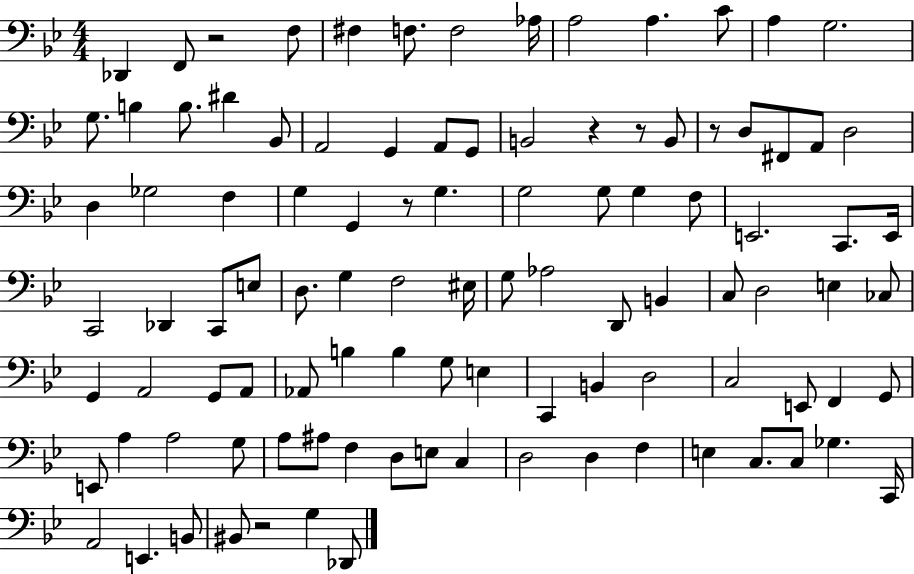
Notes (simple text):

Db2/q F2/e R/h F3/e F#3/q F3/e. F3/h Ab3/s A3/h A3/q. C4/e A3/q G3/h. G3/e. B3/q B3/e. D#4/q Bb2/e A2/h G2/q A2/e G2/e B2/h R/q R/e B2/e R/e D3/e F#2/e A2/e D3/h D3/q Gb3/h F3/q G3/q G2/q R/e G3/q. G3/h G3/e G3/q F3/e E2/h. C2/e. E2/s C2/h Db2/q C2/e E3/e D3/e. G3/q F3/h E#3/s G3/e Ab3/h D2/e B2/q C3/e D3/h E3/q Cb3/e G2/q A2/h G2/e A2/e Ab2/e B3/q B3/q G3/e E3/q C2/q B2/q D3/h C3/h E2/e F2/q G2/e E2/e A3/q A3/h G3/e A3/e A#3/e F3/q D3/e E3/e C3/q D3/h D3/q F3/q E3/q C3/e. C3/e Gb3/q. C2/s A2/h E2/q. B2/e B#2/e R/h G3/q Db2/e